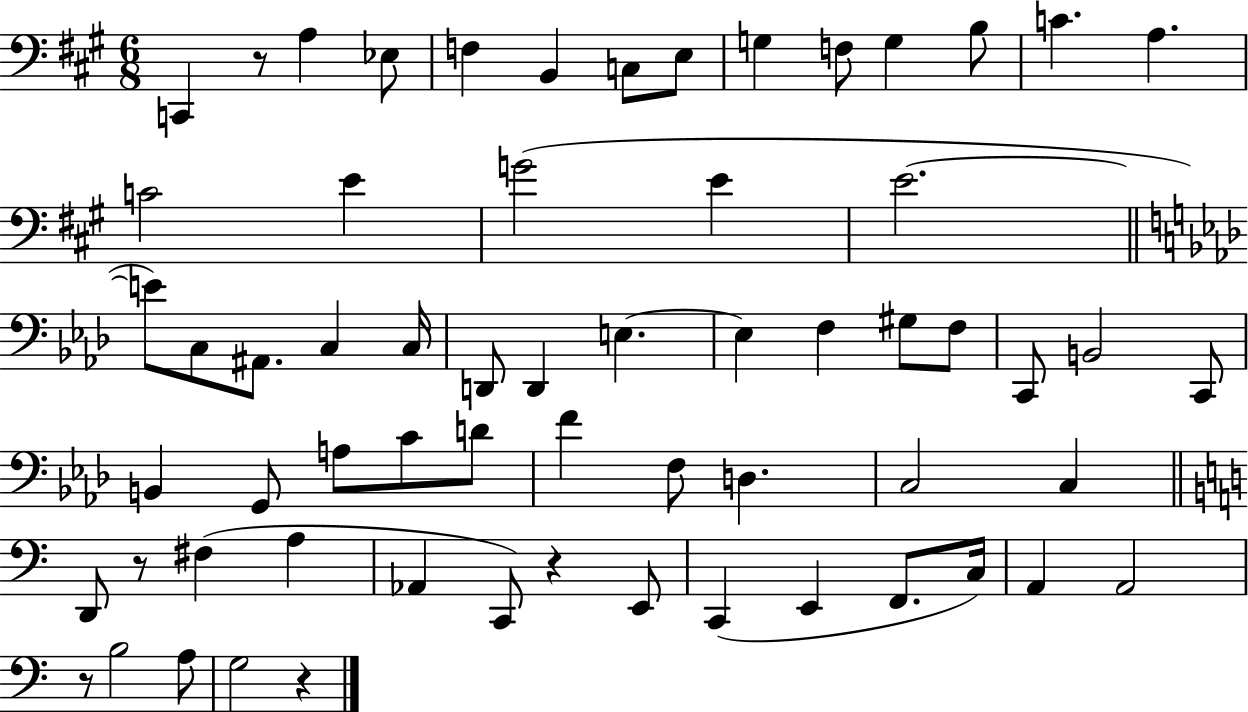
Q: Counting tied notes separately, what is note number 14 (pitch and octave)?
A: C4